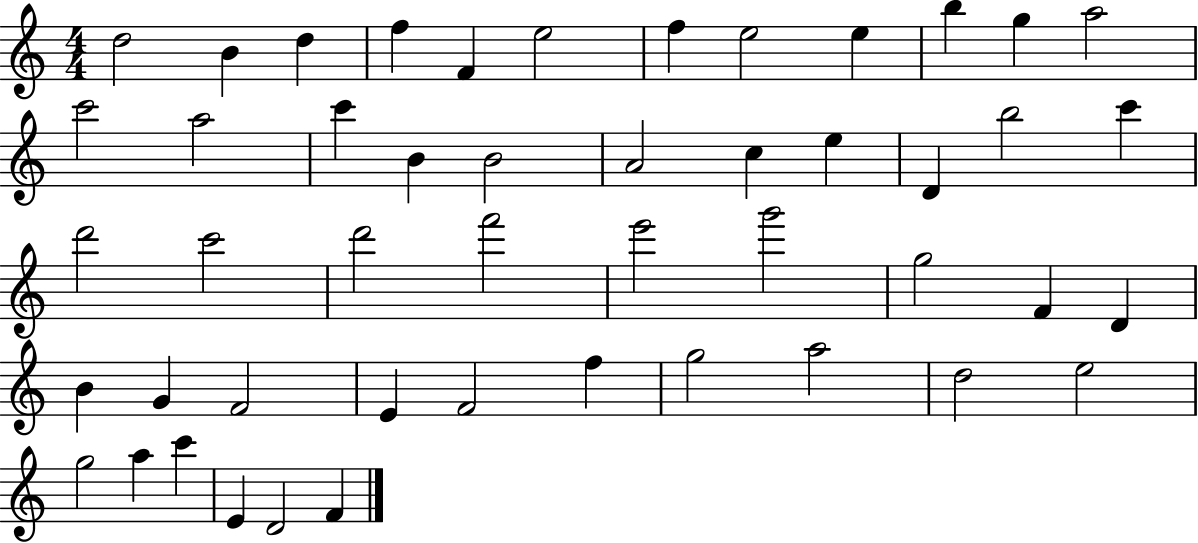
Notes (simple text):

D5/h B4/q D5/q F5/q F4/q E5/h F5/q E5/h E5/q B5/q G5/q A5/h C6/h A5/h C6/q B4/q B4/h A4/h C5/q E5/q D4/q B5/h C6/q D6/h C6/h D6/h F6/h E6/h G6/h G5/h F4/q D4/q B4/q G4/q F4/h E4/q F4/h F5/q G5/h A5/h D5/h E5/h G5/h A5/q C6/q E4/q D4/h F4/q